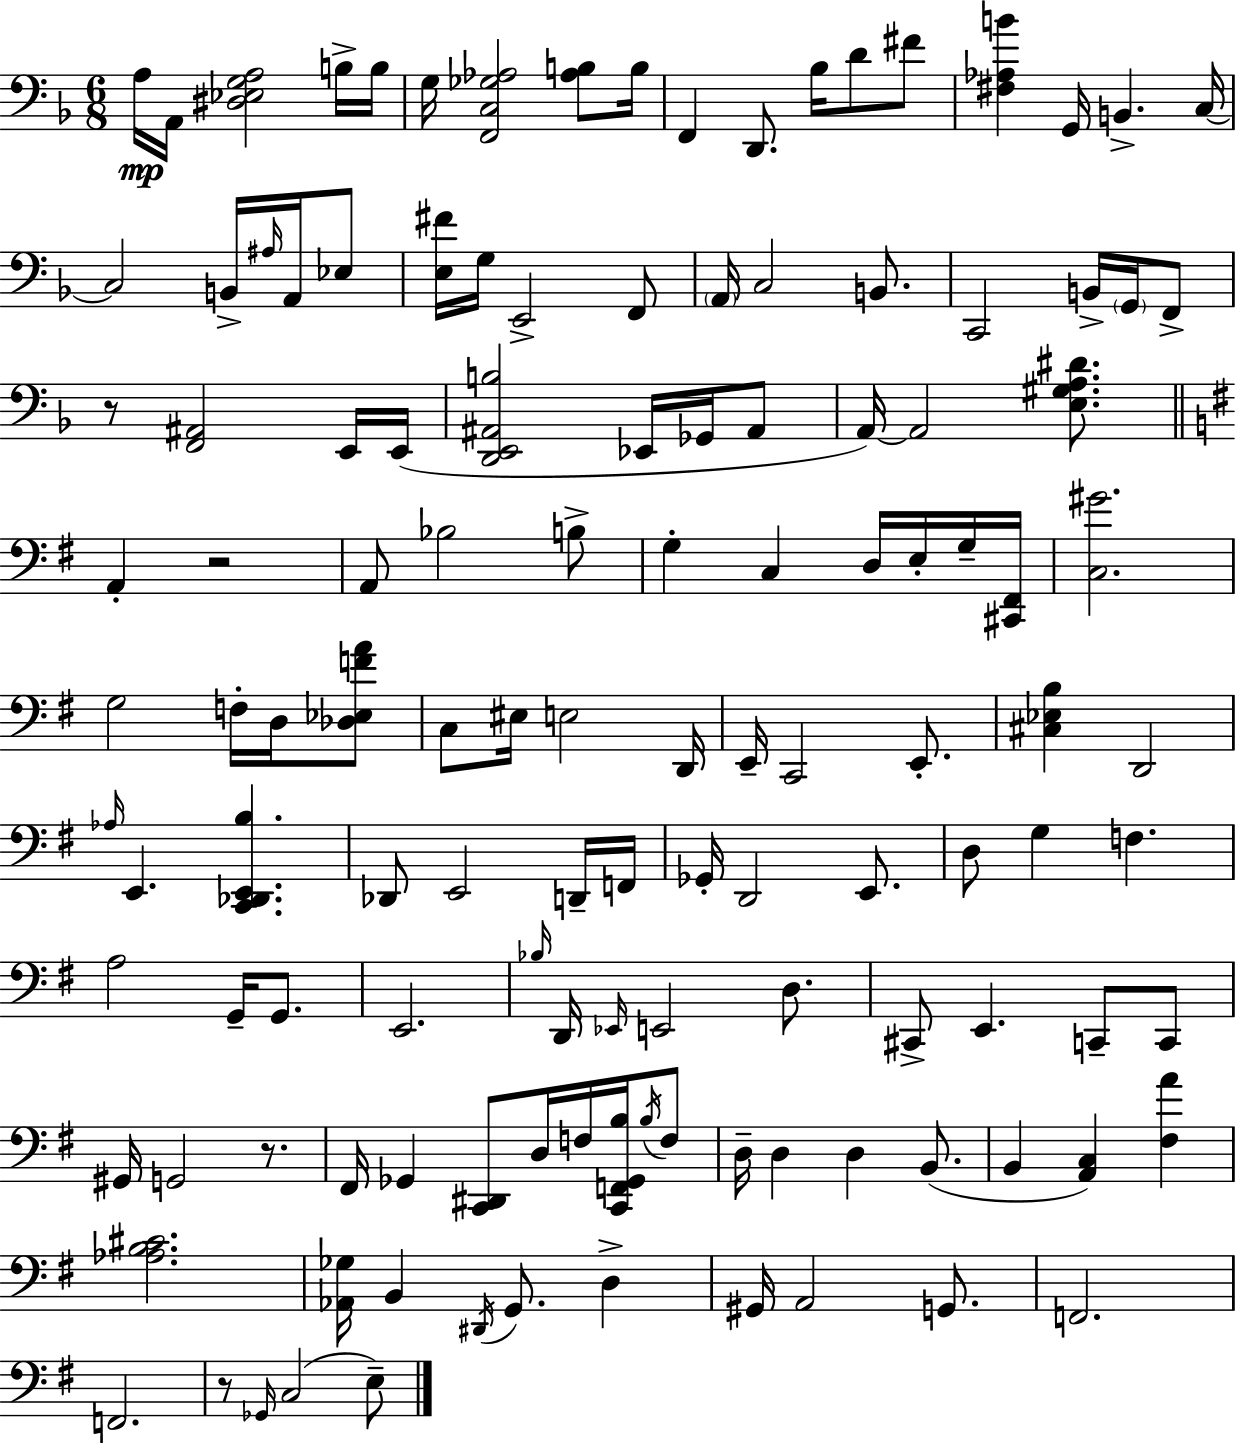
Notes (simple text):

A3/s A2/s [D#3,Eb3,G3,A3]/h B3/s B3/s G3/s [F2,C3,Gb3,Ab3]/h [Ab3,B3]/e B3/s F2/q D2/e. Bb3/s D4/e F#4/e [F#3,Ab3,B4]/q G2/s B2/q. C3/s C3/h B2/s {A#3/s} A2/s Eb3/e [E3,F#4]/s G3/s E2/h F2/e A2/s C3/h B2/e. C2/h B2/s G2/s F2/e R/e [F2,A#2]/h E2/s E2/s [D2,E2,A#2,B3]/h Eb2/s Gb2/s A#2/e A2/s A2/h [E3,G#3,A3,D#4]/e. A2/q R/h A2/e Bb3/h B3/e G3/q C3/q D3/s E3/s G3/s [C#2,F#2]/s [C3,G#4]/h. G3/h F3/s D3/s [Db3,Eb3,F4,A4]/e C3/e E#3/s E3/h D2/s E2/s C2/h E2/e. [C#3,Eb3,B3]/q D2/h {Ab3/s} E2/q. [C2,Db2,E2,B3]/q. Db2/e E2/h D2/s F2/s Gb2/s D2/h E2/e. D3/e G3/q F3/q. A3/h G2/s G2/e. E2/h. {Bb3/s} D2/s {Eb2/s} E2/h D3/e. C#2/e E2/q. C2/e C2/e G#2/s G2/h R/e. F#2/s Gb2/q [C2,D#2]/e D3/s F3/s [C2,F2,Gb2,B3]/s {B3/s} F3/e D3/s D3/q D3/q B2/e. B2/q [A2,C3]/q [F#3,A4]/q [Ab3,B3,C#4]/h. [Ab2,Gb3]/s B2/q {D#2/s} G2/e. D3/q G#2/s A2/h G2/e. F2/h. F2/h. R/e {Gb2/s} C3/h E3/e